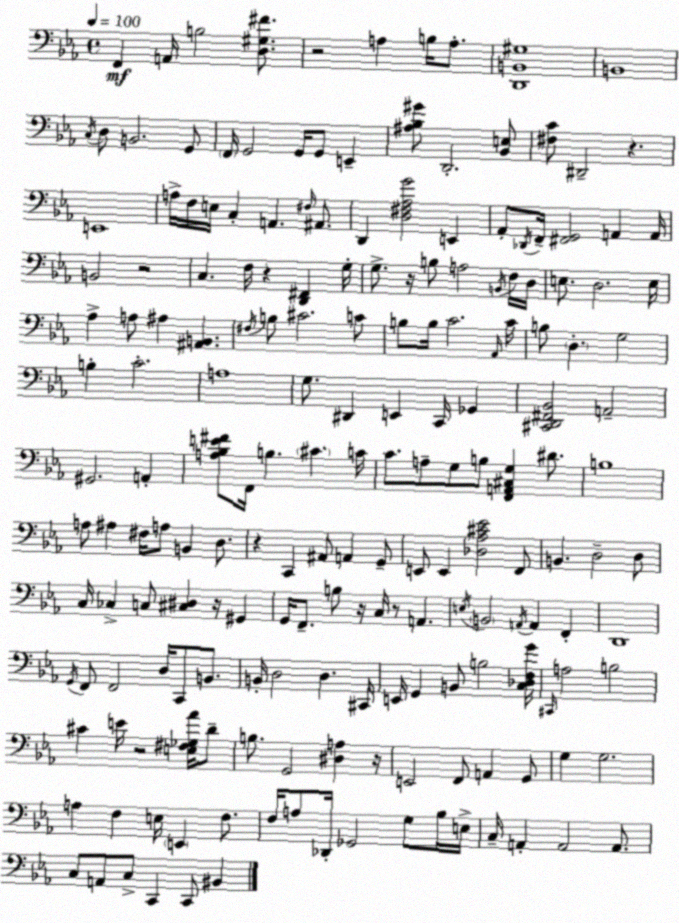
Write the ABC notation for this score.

X:1
T:
M:C
L:1/8
Q:1/4=100
K:Eb clef=bass
!mf!F,,2 =A,,/2 =B,4 [D,^G,^F]3/2 | z4 =A,2 =B,/2 .=A,3/2 | [D,,=B,,^G,]8 | =B,,8 |
{/C,/2} D, =B,,6 G,, | F,,/2 G,,4 G,,/2 G,, !tenuto!=E,,2 | [^A,B,^G] .D,,6 [B,,=E,] | [^F,C] !tenuto!^D,,4 z3 |
=E,,8 | !accent!=A,/2 F,/2 =E,/2 .C,2 =A,,3 {^F,/2} ^A,,3/2 | D,,2 [D,^F,A,G]4 =E,,2 | .A,, {/_D,,/2} !tenuto!F,,/2 [^F,,G,,]4 =A,,2 =A,,/2 |
=B,,4 z4 | C,3 F,/2 z2 [D,,^F,,]2 .G,/2 | !accent!G,3/2 z/2 =B, =A,4 {/=B,,/2} F,/2 D,/2 | =E,3/2 D,6 =E,/2 |
!accent!A,2 =A, ^A,2 [^A,,=B,,]3 | {/^F,/2} =B, ^C6 =C | =B, =B,/2 C6 {A,,/2} C/2 | =B, .D,3 G,4 |
.=B,2 .C6 | =A,8 | G,3/2 ^D,,2 =E,,2 C,,/2 _G,,2 | [^C,,D,,^F,,B,,]4 !tenuto!=A,,4 |
^G,,6 .=A,,2 | [=A,B,=E^F] =F,,/2 =B,3 ^C3 =C/2 | C3/2 !tenuto!=A, G, =B, [F,,=A,,^C,G,]2 ^D3/2 | =B,8 |
=A, ^A,2 ^F,/2 =A, =B,,2 D,3/2 | z2 C,,2 ^A,, =A,,2 !tenuto!G,, | =E,, =E,,2 [_D,A,^C_E]4 F,, | =B,,3 !tenuto!D,4 D, |
C,/2 !accent!_C,2 =C, [^C,^D,]2 z/2 ^G,,2 | G,,/2 !tenuto!F,,3/2 =B, z/2 C,/2 z =A,,3 | {/=E,/2} =B,,4 {/=A,,/2} =A,,2 .F,,2 | D,,8 |
{/G,,/2} F,, F,,4 D,/2 C,, =B,,3/2 | .=B,,/2 D,4 D,3 ^C,,/2 | =E,,/2 G,,2 =B,, =B,4 [C,_D,F,G]/2 | {^C,,/2} =A,4 =B,4 |
^C2 =E/2 z4 [=E,^F,_G,A]/2 !tenuto!D | =B,3/2 G,,4 [^D,=A,]2 z/2 | =E,,4 F,, =A,,2 G,, | G,2 G,6 |
=A,2 F,2 =E,/2 =E,,2 F,3/2 | F,/2 =A, ._D,,/2 _G,,4 =G, B,/2 !accent!=E,/2 | !tenuto!C,/2 .=A,,2 =A,,4 =A,,3/2 | C, =A,, !accent!C, C,,2 C,, ^B,,2 |]